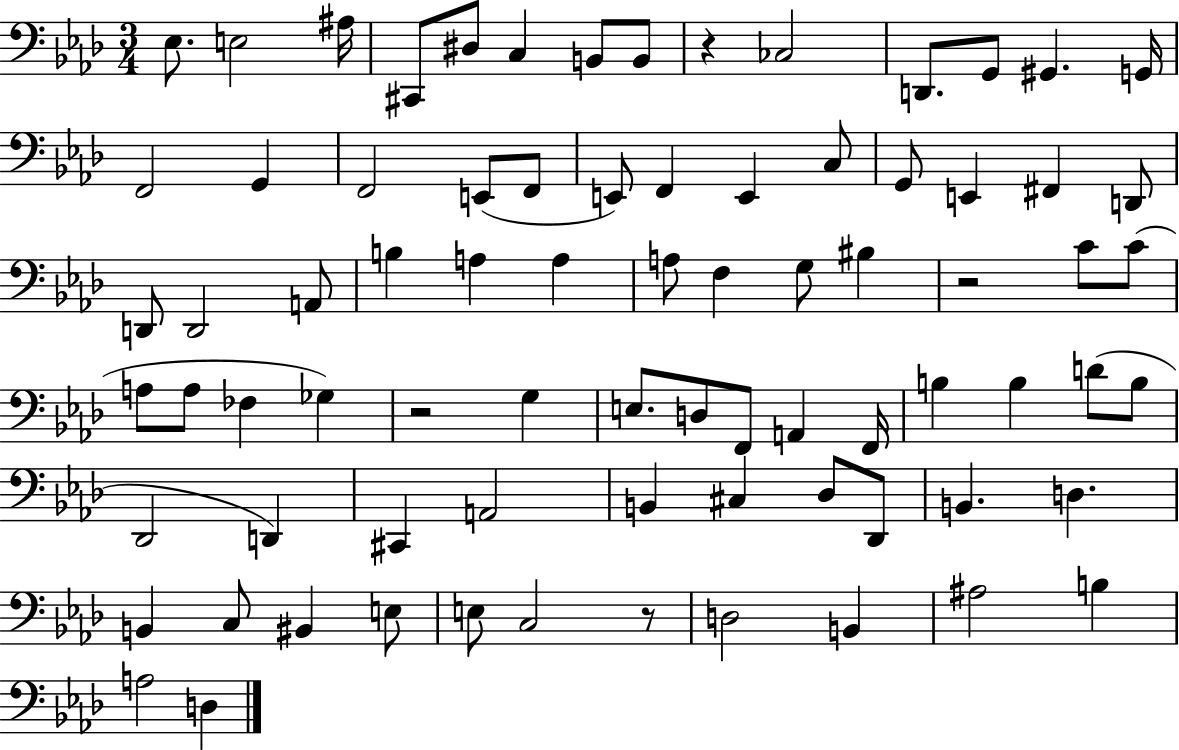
Eb3/e. E3/h A#3/s C#2/e D#3/e C3/q B2/e B2/e R/q Cb3/h D2/e. G2/e G#2/q. G2/s F2/h G2/q F2/h E2/e F2/e E2/e F2/q E2/q C3/e G2/e E2/q F#2/q D2/e D2/e D2/h A2/e B3/q A3/q A3/q A3/e F3/q G3/e B#3/q R/h C4/e C4/e A3/e A3/e Fb3/q Gb3/q R/h G3/q E3/e. D3/e F2/e A2/q F2/s B3/q B3/q D4/e B3/e Db2/h D2/q C#2/q A2/h B2/q C#3/q Db3/e Db2/e B2/q. D3/q. B2/q C3/e B#2/q E3/e E3/e C3/h R/e D3/h B2/q A#3/h B3/q A3/h D3/q